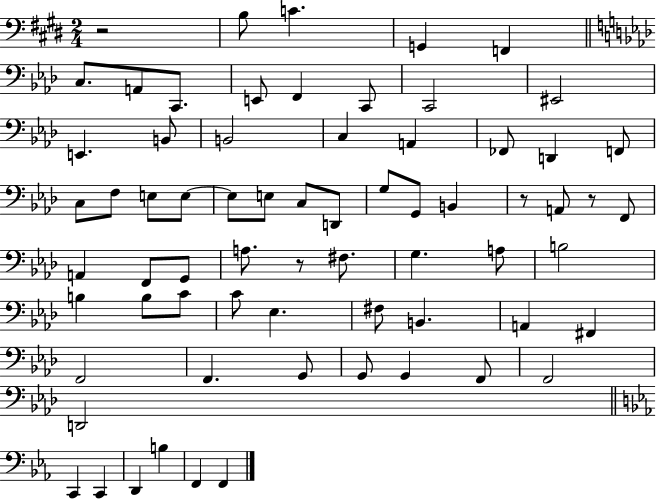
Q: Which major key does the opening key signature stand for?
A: E major